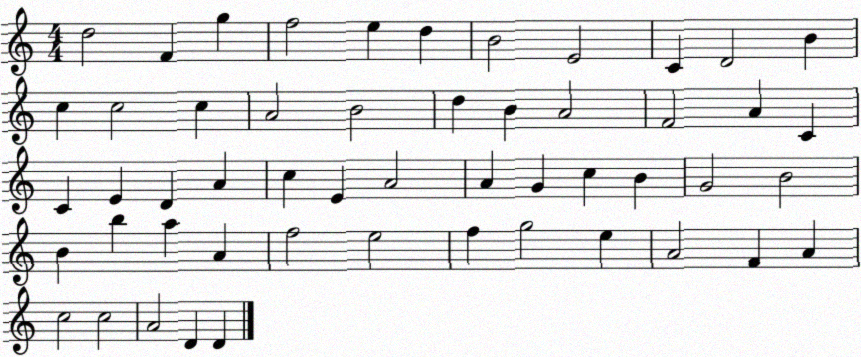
X:1
T:
M:4/4
L:1/8
K:C
d4 F2 g2 | f4 e2 d2 | B4 E4 | C2 D4 B2 |
c2 c4 c2 | A4 B4 | d2 B2 A4 | F4 A2 C2 |
C2 E2 D2 A2 | c2 E2 A4 | A2 G2 c2 B2 | G4 B4 |
B2 b2 a2 A2 | f4 e4 | f2 g4 e2 | A4 F2 A2 |
c4 c4 | A4 D2 D2 |]